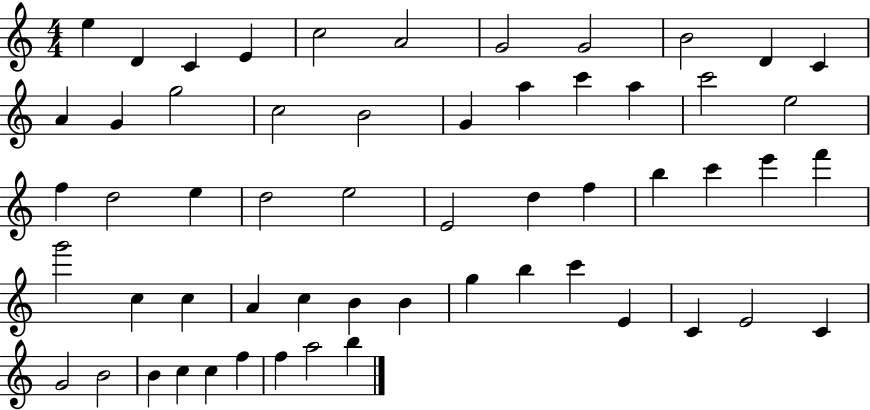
{
  \clef treble
  \numericTimeSignature
  \time 4/4
  \key c \major
  e''4 d'4 c'4 e'4 | c''2 a'2 | g'2 g'2 | b'2 d'4 c'4 | \break a'4 g'4 g''2 | c''2 b'2 | g'4 a''4 c'''4 a''4 | c'''2 e''2 | \break f''4 d''2 e''4 | d''2 e''2 | e'2 d''4 f''4 | b''4 c'''4 e'''4 f'''4 | \break g'''2 c''4 c''4 | a'4 c''4 b'4 b'4 | g''4 b''4 c'''4 e'4 | c'4 e'2 c'4 | \break g'2 b'2 | b'4 c''4 c''4 f''4 | f''4 a''2 b''4 | \bar "|."
}